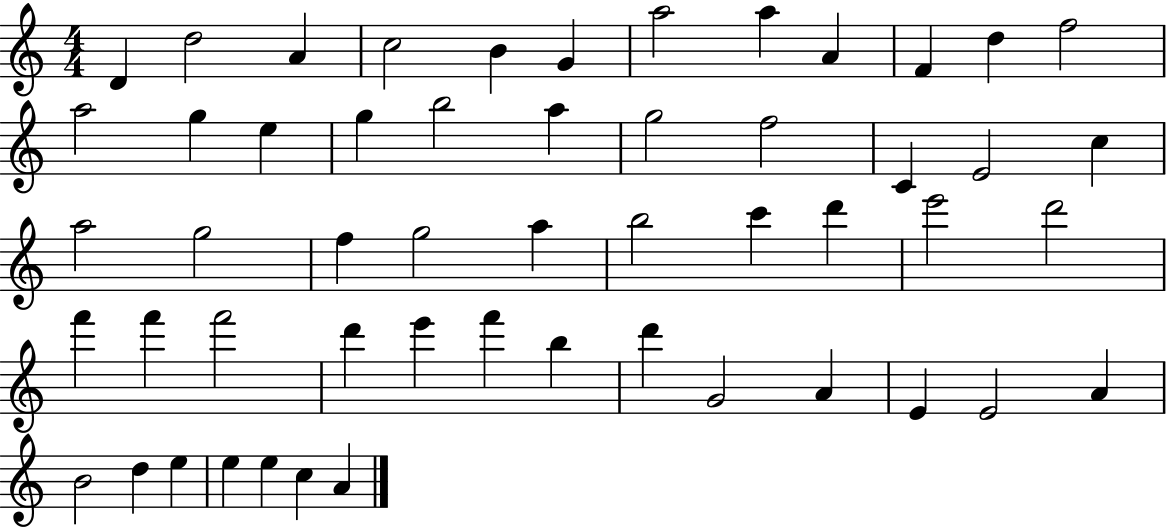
D4/q D5/h A4/q C5/h B4/q G4/q A5/h A5/q A4/q F4/q D5/q F5/h A5/h G5/q E5/q G5/q B5/h A5/q G5/h F5/h C4/q E4/h C5/q A5/h G5/h F5/q G5/h A5/q B5/h C6/q D6/q E6/h D6/h F6/q F6/q F6/h D6/q E6/q F6/q B5/q D6/q G4/h A4/q E4/q E4/h A4/q B4/h D5/q E5/q E5/q E5/q C5/q A4/q